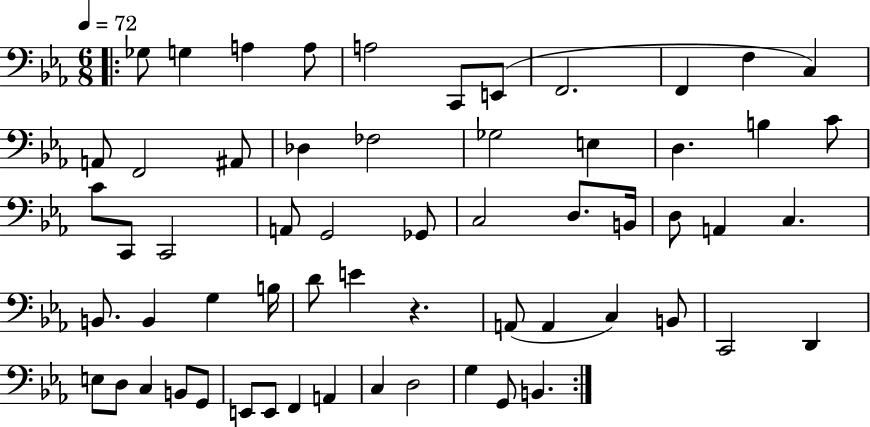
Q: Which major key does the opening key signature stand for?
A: Eb major